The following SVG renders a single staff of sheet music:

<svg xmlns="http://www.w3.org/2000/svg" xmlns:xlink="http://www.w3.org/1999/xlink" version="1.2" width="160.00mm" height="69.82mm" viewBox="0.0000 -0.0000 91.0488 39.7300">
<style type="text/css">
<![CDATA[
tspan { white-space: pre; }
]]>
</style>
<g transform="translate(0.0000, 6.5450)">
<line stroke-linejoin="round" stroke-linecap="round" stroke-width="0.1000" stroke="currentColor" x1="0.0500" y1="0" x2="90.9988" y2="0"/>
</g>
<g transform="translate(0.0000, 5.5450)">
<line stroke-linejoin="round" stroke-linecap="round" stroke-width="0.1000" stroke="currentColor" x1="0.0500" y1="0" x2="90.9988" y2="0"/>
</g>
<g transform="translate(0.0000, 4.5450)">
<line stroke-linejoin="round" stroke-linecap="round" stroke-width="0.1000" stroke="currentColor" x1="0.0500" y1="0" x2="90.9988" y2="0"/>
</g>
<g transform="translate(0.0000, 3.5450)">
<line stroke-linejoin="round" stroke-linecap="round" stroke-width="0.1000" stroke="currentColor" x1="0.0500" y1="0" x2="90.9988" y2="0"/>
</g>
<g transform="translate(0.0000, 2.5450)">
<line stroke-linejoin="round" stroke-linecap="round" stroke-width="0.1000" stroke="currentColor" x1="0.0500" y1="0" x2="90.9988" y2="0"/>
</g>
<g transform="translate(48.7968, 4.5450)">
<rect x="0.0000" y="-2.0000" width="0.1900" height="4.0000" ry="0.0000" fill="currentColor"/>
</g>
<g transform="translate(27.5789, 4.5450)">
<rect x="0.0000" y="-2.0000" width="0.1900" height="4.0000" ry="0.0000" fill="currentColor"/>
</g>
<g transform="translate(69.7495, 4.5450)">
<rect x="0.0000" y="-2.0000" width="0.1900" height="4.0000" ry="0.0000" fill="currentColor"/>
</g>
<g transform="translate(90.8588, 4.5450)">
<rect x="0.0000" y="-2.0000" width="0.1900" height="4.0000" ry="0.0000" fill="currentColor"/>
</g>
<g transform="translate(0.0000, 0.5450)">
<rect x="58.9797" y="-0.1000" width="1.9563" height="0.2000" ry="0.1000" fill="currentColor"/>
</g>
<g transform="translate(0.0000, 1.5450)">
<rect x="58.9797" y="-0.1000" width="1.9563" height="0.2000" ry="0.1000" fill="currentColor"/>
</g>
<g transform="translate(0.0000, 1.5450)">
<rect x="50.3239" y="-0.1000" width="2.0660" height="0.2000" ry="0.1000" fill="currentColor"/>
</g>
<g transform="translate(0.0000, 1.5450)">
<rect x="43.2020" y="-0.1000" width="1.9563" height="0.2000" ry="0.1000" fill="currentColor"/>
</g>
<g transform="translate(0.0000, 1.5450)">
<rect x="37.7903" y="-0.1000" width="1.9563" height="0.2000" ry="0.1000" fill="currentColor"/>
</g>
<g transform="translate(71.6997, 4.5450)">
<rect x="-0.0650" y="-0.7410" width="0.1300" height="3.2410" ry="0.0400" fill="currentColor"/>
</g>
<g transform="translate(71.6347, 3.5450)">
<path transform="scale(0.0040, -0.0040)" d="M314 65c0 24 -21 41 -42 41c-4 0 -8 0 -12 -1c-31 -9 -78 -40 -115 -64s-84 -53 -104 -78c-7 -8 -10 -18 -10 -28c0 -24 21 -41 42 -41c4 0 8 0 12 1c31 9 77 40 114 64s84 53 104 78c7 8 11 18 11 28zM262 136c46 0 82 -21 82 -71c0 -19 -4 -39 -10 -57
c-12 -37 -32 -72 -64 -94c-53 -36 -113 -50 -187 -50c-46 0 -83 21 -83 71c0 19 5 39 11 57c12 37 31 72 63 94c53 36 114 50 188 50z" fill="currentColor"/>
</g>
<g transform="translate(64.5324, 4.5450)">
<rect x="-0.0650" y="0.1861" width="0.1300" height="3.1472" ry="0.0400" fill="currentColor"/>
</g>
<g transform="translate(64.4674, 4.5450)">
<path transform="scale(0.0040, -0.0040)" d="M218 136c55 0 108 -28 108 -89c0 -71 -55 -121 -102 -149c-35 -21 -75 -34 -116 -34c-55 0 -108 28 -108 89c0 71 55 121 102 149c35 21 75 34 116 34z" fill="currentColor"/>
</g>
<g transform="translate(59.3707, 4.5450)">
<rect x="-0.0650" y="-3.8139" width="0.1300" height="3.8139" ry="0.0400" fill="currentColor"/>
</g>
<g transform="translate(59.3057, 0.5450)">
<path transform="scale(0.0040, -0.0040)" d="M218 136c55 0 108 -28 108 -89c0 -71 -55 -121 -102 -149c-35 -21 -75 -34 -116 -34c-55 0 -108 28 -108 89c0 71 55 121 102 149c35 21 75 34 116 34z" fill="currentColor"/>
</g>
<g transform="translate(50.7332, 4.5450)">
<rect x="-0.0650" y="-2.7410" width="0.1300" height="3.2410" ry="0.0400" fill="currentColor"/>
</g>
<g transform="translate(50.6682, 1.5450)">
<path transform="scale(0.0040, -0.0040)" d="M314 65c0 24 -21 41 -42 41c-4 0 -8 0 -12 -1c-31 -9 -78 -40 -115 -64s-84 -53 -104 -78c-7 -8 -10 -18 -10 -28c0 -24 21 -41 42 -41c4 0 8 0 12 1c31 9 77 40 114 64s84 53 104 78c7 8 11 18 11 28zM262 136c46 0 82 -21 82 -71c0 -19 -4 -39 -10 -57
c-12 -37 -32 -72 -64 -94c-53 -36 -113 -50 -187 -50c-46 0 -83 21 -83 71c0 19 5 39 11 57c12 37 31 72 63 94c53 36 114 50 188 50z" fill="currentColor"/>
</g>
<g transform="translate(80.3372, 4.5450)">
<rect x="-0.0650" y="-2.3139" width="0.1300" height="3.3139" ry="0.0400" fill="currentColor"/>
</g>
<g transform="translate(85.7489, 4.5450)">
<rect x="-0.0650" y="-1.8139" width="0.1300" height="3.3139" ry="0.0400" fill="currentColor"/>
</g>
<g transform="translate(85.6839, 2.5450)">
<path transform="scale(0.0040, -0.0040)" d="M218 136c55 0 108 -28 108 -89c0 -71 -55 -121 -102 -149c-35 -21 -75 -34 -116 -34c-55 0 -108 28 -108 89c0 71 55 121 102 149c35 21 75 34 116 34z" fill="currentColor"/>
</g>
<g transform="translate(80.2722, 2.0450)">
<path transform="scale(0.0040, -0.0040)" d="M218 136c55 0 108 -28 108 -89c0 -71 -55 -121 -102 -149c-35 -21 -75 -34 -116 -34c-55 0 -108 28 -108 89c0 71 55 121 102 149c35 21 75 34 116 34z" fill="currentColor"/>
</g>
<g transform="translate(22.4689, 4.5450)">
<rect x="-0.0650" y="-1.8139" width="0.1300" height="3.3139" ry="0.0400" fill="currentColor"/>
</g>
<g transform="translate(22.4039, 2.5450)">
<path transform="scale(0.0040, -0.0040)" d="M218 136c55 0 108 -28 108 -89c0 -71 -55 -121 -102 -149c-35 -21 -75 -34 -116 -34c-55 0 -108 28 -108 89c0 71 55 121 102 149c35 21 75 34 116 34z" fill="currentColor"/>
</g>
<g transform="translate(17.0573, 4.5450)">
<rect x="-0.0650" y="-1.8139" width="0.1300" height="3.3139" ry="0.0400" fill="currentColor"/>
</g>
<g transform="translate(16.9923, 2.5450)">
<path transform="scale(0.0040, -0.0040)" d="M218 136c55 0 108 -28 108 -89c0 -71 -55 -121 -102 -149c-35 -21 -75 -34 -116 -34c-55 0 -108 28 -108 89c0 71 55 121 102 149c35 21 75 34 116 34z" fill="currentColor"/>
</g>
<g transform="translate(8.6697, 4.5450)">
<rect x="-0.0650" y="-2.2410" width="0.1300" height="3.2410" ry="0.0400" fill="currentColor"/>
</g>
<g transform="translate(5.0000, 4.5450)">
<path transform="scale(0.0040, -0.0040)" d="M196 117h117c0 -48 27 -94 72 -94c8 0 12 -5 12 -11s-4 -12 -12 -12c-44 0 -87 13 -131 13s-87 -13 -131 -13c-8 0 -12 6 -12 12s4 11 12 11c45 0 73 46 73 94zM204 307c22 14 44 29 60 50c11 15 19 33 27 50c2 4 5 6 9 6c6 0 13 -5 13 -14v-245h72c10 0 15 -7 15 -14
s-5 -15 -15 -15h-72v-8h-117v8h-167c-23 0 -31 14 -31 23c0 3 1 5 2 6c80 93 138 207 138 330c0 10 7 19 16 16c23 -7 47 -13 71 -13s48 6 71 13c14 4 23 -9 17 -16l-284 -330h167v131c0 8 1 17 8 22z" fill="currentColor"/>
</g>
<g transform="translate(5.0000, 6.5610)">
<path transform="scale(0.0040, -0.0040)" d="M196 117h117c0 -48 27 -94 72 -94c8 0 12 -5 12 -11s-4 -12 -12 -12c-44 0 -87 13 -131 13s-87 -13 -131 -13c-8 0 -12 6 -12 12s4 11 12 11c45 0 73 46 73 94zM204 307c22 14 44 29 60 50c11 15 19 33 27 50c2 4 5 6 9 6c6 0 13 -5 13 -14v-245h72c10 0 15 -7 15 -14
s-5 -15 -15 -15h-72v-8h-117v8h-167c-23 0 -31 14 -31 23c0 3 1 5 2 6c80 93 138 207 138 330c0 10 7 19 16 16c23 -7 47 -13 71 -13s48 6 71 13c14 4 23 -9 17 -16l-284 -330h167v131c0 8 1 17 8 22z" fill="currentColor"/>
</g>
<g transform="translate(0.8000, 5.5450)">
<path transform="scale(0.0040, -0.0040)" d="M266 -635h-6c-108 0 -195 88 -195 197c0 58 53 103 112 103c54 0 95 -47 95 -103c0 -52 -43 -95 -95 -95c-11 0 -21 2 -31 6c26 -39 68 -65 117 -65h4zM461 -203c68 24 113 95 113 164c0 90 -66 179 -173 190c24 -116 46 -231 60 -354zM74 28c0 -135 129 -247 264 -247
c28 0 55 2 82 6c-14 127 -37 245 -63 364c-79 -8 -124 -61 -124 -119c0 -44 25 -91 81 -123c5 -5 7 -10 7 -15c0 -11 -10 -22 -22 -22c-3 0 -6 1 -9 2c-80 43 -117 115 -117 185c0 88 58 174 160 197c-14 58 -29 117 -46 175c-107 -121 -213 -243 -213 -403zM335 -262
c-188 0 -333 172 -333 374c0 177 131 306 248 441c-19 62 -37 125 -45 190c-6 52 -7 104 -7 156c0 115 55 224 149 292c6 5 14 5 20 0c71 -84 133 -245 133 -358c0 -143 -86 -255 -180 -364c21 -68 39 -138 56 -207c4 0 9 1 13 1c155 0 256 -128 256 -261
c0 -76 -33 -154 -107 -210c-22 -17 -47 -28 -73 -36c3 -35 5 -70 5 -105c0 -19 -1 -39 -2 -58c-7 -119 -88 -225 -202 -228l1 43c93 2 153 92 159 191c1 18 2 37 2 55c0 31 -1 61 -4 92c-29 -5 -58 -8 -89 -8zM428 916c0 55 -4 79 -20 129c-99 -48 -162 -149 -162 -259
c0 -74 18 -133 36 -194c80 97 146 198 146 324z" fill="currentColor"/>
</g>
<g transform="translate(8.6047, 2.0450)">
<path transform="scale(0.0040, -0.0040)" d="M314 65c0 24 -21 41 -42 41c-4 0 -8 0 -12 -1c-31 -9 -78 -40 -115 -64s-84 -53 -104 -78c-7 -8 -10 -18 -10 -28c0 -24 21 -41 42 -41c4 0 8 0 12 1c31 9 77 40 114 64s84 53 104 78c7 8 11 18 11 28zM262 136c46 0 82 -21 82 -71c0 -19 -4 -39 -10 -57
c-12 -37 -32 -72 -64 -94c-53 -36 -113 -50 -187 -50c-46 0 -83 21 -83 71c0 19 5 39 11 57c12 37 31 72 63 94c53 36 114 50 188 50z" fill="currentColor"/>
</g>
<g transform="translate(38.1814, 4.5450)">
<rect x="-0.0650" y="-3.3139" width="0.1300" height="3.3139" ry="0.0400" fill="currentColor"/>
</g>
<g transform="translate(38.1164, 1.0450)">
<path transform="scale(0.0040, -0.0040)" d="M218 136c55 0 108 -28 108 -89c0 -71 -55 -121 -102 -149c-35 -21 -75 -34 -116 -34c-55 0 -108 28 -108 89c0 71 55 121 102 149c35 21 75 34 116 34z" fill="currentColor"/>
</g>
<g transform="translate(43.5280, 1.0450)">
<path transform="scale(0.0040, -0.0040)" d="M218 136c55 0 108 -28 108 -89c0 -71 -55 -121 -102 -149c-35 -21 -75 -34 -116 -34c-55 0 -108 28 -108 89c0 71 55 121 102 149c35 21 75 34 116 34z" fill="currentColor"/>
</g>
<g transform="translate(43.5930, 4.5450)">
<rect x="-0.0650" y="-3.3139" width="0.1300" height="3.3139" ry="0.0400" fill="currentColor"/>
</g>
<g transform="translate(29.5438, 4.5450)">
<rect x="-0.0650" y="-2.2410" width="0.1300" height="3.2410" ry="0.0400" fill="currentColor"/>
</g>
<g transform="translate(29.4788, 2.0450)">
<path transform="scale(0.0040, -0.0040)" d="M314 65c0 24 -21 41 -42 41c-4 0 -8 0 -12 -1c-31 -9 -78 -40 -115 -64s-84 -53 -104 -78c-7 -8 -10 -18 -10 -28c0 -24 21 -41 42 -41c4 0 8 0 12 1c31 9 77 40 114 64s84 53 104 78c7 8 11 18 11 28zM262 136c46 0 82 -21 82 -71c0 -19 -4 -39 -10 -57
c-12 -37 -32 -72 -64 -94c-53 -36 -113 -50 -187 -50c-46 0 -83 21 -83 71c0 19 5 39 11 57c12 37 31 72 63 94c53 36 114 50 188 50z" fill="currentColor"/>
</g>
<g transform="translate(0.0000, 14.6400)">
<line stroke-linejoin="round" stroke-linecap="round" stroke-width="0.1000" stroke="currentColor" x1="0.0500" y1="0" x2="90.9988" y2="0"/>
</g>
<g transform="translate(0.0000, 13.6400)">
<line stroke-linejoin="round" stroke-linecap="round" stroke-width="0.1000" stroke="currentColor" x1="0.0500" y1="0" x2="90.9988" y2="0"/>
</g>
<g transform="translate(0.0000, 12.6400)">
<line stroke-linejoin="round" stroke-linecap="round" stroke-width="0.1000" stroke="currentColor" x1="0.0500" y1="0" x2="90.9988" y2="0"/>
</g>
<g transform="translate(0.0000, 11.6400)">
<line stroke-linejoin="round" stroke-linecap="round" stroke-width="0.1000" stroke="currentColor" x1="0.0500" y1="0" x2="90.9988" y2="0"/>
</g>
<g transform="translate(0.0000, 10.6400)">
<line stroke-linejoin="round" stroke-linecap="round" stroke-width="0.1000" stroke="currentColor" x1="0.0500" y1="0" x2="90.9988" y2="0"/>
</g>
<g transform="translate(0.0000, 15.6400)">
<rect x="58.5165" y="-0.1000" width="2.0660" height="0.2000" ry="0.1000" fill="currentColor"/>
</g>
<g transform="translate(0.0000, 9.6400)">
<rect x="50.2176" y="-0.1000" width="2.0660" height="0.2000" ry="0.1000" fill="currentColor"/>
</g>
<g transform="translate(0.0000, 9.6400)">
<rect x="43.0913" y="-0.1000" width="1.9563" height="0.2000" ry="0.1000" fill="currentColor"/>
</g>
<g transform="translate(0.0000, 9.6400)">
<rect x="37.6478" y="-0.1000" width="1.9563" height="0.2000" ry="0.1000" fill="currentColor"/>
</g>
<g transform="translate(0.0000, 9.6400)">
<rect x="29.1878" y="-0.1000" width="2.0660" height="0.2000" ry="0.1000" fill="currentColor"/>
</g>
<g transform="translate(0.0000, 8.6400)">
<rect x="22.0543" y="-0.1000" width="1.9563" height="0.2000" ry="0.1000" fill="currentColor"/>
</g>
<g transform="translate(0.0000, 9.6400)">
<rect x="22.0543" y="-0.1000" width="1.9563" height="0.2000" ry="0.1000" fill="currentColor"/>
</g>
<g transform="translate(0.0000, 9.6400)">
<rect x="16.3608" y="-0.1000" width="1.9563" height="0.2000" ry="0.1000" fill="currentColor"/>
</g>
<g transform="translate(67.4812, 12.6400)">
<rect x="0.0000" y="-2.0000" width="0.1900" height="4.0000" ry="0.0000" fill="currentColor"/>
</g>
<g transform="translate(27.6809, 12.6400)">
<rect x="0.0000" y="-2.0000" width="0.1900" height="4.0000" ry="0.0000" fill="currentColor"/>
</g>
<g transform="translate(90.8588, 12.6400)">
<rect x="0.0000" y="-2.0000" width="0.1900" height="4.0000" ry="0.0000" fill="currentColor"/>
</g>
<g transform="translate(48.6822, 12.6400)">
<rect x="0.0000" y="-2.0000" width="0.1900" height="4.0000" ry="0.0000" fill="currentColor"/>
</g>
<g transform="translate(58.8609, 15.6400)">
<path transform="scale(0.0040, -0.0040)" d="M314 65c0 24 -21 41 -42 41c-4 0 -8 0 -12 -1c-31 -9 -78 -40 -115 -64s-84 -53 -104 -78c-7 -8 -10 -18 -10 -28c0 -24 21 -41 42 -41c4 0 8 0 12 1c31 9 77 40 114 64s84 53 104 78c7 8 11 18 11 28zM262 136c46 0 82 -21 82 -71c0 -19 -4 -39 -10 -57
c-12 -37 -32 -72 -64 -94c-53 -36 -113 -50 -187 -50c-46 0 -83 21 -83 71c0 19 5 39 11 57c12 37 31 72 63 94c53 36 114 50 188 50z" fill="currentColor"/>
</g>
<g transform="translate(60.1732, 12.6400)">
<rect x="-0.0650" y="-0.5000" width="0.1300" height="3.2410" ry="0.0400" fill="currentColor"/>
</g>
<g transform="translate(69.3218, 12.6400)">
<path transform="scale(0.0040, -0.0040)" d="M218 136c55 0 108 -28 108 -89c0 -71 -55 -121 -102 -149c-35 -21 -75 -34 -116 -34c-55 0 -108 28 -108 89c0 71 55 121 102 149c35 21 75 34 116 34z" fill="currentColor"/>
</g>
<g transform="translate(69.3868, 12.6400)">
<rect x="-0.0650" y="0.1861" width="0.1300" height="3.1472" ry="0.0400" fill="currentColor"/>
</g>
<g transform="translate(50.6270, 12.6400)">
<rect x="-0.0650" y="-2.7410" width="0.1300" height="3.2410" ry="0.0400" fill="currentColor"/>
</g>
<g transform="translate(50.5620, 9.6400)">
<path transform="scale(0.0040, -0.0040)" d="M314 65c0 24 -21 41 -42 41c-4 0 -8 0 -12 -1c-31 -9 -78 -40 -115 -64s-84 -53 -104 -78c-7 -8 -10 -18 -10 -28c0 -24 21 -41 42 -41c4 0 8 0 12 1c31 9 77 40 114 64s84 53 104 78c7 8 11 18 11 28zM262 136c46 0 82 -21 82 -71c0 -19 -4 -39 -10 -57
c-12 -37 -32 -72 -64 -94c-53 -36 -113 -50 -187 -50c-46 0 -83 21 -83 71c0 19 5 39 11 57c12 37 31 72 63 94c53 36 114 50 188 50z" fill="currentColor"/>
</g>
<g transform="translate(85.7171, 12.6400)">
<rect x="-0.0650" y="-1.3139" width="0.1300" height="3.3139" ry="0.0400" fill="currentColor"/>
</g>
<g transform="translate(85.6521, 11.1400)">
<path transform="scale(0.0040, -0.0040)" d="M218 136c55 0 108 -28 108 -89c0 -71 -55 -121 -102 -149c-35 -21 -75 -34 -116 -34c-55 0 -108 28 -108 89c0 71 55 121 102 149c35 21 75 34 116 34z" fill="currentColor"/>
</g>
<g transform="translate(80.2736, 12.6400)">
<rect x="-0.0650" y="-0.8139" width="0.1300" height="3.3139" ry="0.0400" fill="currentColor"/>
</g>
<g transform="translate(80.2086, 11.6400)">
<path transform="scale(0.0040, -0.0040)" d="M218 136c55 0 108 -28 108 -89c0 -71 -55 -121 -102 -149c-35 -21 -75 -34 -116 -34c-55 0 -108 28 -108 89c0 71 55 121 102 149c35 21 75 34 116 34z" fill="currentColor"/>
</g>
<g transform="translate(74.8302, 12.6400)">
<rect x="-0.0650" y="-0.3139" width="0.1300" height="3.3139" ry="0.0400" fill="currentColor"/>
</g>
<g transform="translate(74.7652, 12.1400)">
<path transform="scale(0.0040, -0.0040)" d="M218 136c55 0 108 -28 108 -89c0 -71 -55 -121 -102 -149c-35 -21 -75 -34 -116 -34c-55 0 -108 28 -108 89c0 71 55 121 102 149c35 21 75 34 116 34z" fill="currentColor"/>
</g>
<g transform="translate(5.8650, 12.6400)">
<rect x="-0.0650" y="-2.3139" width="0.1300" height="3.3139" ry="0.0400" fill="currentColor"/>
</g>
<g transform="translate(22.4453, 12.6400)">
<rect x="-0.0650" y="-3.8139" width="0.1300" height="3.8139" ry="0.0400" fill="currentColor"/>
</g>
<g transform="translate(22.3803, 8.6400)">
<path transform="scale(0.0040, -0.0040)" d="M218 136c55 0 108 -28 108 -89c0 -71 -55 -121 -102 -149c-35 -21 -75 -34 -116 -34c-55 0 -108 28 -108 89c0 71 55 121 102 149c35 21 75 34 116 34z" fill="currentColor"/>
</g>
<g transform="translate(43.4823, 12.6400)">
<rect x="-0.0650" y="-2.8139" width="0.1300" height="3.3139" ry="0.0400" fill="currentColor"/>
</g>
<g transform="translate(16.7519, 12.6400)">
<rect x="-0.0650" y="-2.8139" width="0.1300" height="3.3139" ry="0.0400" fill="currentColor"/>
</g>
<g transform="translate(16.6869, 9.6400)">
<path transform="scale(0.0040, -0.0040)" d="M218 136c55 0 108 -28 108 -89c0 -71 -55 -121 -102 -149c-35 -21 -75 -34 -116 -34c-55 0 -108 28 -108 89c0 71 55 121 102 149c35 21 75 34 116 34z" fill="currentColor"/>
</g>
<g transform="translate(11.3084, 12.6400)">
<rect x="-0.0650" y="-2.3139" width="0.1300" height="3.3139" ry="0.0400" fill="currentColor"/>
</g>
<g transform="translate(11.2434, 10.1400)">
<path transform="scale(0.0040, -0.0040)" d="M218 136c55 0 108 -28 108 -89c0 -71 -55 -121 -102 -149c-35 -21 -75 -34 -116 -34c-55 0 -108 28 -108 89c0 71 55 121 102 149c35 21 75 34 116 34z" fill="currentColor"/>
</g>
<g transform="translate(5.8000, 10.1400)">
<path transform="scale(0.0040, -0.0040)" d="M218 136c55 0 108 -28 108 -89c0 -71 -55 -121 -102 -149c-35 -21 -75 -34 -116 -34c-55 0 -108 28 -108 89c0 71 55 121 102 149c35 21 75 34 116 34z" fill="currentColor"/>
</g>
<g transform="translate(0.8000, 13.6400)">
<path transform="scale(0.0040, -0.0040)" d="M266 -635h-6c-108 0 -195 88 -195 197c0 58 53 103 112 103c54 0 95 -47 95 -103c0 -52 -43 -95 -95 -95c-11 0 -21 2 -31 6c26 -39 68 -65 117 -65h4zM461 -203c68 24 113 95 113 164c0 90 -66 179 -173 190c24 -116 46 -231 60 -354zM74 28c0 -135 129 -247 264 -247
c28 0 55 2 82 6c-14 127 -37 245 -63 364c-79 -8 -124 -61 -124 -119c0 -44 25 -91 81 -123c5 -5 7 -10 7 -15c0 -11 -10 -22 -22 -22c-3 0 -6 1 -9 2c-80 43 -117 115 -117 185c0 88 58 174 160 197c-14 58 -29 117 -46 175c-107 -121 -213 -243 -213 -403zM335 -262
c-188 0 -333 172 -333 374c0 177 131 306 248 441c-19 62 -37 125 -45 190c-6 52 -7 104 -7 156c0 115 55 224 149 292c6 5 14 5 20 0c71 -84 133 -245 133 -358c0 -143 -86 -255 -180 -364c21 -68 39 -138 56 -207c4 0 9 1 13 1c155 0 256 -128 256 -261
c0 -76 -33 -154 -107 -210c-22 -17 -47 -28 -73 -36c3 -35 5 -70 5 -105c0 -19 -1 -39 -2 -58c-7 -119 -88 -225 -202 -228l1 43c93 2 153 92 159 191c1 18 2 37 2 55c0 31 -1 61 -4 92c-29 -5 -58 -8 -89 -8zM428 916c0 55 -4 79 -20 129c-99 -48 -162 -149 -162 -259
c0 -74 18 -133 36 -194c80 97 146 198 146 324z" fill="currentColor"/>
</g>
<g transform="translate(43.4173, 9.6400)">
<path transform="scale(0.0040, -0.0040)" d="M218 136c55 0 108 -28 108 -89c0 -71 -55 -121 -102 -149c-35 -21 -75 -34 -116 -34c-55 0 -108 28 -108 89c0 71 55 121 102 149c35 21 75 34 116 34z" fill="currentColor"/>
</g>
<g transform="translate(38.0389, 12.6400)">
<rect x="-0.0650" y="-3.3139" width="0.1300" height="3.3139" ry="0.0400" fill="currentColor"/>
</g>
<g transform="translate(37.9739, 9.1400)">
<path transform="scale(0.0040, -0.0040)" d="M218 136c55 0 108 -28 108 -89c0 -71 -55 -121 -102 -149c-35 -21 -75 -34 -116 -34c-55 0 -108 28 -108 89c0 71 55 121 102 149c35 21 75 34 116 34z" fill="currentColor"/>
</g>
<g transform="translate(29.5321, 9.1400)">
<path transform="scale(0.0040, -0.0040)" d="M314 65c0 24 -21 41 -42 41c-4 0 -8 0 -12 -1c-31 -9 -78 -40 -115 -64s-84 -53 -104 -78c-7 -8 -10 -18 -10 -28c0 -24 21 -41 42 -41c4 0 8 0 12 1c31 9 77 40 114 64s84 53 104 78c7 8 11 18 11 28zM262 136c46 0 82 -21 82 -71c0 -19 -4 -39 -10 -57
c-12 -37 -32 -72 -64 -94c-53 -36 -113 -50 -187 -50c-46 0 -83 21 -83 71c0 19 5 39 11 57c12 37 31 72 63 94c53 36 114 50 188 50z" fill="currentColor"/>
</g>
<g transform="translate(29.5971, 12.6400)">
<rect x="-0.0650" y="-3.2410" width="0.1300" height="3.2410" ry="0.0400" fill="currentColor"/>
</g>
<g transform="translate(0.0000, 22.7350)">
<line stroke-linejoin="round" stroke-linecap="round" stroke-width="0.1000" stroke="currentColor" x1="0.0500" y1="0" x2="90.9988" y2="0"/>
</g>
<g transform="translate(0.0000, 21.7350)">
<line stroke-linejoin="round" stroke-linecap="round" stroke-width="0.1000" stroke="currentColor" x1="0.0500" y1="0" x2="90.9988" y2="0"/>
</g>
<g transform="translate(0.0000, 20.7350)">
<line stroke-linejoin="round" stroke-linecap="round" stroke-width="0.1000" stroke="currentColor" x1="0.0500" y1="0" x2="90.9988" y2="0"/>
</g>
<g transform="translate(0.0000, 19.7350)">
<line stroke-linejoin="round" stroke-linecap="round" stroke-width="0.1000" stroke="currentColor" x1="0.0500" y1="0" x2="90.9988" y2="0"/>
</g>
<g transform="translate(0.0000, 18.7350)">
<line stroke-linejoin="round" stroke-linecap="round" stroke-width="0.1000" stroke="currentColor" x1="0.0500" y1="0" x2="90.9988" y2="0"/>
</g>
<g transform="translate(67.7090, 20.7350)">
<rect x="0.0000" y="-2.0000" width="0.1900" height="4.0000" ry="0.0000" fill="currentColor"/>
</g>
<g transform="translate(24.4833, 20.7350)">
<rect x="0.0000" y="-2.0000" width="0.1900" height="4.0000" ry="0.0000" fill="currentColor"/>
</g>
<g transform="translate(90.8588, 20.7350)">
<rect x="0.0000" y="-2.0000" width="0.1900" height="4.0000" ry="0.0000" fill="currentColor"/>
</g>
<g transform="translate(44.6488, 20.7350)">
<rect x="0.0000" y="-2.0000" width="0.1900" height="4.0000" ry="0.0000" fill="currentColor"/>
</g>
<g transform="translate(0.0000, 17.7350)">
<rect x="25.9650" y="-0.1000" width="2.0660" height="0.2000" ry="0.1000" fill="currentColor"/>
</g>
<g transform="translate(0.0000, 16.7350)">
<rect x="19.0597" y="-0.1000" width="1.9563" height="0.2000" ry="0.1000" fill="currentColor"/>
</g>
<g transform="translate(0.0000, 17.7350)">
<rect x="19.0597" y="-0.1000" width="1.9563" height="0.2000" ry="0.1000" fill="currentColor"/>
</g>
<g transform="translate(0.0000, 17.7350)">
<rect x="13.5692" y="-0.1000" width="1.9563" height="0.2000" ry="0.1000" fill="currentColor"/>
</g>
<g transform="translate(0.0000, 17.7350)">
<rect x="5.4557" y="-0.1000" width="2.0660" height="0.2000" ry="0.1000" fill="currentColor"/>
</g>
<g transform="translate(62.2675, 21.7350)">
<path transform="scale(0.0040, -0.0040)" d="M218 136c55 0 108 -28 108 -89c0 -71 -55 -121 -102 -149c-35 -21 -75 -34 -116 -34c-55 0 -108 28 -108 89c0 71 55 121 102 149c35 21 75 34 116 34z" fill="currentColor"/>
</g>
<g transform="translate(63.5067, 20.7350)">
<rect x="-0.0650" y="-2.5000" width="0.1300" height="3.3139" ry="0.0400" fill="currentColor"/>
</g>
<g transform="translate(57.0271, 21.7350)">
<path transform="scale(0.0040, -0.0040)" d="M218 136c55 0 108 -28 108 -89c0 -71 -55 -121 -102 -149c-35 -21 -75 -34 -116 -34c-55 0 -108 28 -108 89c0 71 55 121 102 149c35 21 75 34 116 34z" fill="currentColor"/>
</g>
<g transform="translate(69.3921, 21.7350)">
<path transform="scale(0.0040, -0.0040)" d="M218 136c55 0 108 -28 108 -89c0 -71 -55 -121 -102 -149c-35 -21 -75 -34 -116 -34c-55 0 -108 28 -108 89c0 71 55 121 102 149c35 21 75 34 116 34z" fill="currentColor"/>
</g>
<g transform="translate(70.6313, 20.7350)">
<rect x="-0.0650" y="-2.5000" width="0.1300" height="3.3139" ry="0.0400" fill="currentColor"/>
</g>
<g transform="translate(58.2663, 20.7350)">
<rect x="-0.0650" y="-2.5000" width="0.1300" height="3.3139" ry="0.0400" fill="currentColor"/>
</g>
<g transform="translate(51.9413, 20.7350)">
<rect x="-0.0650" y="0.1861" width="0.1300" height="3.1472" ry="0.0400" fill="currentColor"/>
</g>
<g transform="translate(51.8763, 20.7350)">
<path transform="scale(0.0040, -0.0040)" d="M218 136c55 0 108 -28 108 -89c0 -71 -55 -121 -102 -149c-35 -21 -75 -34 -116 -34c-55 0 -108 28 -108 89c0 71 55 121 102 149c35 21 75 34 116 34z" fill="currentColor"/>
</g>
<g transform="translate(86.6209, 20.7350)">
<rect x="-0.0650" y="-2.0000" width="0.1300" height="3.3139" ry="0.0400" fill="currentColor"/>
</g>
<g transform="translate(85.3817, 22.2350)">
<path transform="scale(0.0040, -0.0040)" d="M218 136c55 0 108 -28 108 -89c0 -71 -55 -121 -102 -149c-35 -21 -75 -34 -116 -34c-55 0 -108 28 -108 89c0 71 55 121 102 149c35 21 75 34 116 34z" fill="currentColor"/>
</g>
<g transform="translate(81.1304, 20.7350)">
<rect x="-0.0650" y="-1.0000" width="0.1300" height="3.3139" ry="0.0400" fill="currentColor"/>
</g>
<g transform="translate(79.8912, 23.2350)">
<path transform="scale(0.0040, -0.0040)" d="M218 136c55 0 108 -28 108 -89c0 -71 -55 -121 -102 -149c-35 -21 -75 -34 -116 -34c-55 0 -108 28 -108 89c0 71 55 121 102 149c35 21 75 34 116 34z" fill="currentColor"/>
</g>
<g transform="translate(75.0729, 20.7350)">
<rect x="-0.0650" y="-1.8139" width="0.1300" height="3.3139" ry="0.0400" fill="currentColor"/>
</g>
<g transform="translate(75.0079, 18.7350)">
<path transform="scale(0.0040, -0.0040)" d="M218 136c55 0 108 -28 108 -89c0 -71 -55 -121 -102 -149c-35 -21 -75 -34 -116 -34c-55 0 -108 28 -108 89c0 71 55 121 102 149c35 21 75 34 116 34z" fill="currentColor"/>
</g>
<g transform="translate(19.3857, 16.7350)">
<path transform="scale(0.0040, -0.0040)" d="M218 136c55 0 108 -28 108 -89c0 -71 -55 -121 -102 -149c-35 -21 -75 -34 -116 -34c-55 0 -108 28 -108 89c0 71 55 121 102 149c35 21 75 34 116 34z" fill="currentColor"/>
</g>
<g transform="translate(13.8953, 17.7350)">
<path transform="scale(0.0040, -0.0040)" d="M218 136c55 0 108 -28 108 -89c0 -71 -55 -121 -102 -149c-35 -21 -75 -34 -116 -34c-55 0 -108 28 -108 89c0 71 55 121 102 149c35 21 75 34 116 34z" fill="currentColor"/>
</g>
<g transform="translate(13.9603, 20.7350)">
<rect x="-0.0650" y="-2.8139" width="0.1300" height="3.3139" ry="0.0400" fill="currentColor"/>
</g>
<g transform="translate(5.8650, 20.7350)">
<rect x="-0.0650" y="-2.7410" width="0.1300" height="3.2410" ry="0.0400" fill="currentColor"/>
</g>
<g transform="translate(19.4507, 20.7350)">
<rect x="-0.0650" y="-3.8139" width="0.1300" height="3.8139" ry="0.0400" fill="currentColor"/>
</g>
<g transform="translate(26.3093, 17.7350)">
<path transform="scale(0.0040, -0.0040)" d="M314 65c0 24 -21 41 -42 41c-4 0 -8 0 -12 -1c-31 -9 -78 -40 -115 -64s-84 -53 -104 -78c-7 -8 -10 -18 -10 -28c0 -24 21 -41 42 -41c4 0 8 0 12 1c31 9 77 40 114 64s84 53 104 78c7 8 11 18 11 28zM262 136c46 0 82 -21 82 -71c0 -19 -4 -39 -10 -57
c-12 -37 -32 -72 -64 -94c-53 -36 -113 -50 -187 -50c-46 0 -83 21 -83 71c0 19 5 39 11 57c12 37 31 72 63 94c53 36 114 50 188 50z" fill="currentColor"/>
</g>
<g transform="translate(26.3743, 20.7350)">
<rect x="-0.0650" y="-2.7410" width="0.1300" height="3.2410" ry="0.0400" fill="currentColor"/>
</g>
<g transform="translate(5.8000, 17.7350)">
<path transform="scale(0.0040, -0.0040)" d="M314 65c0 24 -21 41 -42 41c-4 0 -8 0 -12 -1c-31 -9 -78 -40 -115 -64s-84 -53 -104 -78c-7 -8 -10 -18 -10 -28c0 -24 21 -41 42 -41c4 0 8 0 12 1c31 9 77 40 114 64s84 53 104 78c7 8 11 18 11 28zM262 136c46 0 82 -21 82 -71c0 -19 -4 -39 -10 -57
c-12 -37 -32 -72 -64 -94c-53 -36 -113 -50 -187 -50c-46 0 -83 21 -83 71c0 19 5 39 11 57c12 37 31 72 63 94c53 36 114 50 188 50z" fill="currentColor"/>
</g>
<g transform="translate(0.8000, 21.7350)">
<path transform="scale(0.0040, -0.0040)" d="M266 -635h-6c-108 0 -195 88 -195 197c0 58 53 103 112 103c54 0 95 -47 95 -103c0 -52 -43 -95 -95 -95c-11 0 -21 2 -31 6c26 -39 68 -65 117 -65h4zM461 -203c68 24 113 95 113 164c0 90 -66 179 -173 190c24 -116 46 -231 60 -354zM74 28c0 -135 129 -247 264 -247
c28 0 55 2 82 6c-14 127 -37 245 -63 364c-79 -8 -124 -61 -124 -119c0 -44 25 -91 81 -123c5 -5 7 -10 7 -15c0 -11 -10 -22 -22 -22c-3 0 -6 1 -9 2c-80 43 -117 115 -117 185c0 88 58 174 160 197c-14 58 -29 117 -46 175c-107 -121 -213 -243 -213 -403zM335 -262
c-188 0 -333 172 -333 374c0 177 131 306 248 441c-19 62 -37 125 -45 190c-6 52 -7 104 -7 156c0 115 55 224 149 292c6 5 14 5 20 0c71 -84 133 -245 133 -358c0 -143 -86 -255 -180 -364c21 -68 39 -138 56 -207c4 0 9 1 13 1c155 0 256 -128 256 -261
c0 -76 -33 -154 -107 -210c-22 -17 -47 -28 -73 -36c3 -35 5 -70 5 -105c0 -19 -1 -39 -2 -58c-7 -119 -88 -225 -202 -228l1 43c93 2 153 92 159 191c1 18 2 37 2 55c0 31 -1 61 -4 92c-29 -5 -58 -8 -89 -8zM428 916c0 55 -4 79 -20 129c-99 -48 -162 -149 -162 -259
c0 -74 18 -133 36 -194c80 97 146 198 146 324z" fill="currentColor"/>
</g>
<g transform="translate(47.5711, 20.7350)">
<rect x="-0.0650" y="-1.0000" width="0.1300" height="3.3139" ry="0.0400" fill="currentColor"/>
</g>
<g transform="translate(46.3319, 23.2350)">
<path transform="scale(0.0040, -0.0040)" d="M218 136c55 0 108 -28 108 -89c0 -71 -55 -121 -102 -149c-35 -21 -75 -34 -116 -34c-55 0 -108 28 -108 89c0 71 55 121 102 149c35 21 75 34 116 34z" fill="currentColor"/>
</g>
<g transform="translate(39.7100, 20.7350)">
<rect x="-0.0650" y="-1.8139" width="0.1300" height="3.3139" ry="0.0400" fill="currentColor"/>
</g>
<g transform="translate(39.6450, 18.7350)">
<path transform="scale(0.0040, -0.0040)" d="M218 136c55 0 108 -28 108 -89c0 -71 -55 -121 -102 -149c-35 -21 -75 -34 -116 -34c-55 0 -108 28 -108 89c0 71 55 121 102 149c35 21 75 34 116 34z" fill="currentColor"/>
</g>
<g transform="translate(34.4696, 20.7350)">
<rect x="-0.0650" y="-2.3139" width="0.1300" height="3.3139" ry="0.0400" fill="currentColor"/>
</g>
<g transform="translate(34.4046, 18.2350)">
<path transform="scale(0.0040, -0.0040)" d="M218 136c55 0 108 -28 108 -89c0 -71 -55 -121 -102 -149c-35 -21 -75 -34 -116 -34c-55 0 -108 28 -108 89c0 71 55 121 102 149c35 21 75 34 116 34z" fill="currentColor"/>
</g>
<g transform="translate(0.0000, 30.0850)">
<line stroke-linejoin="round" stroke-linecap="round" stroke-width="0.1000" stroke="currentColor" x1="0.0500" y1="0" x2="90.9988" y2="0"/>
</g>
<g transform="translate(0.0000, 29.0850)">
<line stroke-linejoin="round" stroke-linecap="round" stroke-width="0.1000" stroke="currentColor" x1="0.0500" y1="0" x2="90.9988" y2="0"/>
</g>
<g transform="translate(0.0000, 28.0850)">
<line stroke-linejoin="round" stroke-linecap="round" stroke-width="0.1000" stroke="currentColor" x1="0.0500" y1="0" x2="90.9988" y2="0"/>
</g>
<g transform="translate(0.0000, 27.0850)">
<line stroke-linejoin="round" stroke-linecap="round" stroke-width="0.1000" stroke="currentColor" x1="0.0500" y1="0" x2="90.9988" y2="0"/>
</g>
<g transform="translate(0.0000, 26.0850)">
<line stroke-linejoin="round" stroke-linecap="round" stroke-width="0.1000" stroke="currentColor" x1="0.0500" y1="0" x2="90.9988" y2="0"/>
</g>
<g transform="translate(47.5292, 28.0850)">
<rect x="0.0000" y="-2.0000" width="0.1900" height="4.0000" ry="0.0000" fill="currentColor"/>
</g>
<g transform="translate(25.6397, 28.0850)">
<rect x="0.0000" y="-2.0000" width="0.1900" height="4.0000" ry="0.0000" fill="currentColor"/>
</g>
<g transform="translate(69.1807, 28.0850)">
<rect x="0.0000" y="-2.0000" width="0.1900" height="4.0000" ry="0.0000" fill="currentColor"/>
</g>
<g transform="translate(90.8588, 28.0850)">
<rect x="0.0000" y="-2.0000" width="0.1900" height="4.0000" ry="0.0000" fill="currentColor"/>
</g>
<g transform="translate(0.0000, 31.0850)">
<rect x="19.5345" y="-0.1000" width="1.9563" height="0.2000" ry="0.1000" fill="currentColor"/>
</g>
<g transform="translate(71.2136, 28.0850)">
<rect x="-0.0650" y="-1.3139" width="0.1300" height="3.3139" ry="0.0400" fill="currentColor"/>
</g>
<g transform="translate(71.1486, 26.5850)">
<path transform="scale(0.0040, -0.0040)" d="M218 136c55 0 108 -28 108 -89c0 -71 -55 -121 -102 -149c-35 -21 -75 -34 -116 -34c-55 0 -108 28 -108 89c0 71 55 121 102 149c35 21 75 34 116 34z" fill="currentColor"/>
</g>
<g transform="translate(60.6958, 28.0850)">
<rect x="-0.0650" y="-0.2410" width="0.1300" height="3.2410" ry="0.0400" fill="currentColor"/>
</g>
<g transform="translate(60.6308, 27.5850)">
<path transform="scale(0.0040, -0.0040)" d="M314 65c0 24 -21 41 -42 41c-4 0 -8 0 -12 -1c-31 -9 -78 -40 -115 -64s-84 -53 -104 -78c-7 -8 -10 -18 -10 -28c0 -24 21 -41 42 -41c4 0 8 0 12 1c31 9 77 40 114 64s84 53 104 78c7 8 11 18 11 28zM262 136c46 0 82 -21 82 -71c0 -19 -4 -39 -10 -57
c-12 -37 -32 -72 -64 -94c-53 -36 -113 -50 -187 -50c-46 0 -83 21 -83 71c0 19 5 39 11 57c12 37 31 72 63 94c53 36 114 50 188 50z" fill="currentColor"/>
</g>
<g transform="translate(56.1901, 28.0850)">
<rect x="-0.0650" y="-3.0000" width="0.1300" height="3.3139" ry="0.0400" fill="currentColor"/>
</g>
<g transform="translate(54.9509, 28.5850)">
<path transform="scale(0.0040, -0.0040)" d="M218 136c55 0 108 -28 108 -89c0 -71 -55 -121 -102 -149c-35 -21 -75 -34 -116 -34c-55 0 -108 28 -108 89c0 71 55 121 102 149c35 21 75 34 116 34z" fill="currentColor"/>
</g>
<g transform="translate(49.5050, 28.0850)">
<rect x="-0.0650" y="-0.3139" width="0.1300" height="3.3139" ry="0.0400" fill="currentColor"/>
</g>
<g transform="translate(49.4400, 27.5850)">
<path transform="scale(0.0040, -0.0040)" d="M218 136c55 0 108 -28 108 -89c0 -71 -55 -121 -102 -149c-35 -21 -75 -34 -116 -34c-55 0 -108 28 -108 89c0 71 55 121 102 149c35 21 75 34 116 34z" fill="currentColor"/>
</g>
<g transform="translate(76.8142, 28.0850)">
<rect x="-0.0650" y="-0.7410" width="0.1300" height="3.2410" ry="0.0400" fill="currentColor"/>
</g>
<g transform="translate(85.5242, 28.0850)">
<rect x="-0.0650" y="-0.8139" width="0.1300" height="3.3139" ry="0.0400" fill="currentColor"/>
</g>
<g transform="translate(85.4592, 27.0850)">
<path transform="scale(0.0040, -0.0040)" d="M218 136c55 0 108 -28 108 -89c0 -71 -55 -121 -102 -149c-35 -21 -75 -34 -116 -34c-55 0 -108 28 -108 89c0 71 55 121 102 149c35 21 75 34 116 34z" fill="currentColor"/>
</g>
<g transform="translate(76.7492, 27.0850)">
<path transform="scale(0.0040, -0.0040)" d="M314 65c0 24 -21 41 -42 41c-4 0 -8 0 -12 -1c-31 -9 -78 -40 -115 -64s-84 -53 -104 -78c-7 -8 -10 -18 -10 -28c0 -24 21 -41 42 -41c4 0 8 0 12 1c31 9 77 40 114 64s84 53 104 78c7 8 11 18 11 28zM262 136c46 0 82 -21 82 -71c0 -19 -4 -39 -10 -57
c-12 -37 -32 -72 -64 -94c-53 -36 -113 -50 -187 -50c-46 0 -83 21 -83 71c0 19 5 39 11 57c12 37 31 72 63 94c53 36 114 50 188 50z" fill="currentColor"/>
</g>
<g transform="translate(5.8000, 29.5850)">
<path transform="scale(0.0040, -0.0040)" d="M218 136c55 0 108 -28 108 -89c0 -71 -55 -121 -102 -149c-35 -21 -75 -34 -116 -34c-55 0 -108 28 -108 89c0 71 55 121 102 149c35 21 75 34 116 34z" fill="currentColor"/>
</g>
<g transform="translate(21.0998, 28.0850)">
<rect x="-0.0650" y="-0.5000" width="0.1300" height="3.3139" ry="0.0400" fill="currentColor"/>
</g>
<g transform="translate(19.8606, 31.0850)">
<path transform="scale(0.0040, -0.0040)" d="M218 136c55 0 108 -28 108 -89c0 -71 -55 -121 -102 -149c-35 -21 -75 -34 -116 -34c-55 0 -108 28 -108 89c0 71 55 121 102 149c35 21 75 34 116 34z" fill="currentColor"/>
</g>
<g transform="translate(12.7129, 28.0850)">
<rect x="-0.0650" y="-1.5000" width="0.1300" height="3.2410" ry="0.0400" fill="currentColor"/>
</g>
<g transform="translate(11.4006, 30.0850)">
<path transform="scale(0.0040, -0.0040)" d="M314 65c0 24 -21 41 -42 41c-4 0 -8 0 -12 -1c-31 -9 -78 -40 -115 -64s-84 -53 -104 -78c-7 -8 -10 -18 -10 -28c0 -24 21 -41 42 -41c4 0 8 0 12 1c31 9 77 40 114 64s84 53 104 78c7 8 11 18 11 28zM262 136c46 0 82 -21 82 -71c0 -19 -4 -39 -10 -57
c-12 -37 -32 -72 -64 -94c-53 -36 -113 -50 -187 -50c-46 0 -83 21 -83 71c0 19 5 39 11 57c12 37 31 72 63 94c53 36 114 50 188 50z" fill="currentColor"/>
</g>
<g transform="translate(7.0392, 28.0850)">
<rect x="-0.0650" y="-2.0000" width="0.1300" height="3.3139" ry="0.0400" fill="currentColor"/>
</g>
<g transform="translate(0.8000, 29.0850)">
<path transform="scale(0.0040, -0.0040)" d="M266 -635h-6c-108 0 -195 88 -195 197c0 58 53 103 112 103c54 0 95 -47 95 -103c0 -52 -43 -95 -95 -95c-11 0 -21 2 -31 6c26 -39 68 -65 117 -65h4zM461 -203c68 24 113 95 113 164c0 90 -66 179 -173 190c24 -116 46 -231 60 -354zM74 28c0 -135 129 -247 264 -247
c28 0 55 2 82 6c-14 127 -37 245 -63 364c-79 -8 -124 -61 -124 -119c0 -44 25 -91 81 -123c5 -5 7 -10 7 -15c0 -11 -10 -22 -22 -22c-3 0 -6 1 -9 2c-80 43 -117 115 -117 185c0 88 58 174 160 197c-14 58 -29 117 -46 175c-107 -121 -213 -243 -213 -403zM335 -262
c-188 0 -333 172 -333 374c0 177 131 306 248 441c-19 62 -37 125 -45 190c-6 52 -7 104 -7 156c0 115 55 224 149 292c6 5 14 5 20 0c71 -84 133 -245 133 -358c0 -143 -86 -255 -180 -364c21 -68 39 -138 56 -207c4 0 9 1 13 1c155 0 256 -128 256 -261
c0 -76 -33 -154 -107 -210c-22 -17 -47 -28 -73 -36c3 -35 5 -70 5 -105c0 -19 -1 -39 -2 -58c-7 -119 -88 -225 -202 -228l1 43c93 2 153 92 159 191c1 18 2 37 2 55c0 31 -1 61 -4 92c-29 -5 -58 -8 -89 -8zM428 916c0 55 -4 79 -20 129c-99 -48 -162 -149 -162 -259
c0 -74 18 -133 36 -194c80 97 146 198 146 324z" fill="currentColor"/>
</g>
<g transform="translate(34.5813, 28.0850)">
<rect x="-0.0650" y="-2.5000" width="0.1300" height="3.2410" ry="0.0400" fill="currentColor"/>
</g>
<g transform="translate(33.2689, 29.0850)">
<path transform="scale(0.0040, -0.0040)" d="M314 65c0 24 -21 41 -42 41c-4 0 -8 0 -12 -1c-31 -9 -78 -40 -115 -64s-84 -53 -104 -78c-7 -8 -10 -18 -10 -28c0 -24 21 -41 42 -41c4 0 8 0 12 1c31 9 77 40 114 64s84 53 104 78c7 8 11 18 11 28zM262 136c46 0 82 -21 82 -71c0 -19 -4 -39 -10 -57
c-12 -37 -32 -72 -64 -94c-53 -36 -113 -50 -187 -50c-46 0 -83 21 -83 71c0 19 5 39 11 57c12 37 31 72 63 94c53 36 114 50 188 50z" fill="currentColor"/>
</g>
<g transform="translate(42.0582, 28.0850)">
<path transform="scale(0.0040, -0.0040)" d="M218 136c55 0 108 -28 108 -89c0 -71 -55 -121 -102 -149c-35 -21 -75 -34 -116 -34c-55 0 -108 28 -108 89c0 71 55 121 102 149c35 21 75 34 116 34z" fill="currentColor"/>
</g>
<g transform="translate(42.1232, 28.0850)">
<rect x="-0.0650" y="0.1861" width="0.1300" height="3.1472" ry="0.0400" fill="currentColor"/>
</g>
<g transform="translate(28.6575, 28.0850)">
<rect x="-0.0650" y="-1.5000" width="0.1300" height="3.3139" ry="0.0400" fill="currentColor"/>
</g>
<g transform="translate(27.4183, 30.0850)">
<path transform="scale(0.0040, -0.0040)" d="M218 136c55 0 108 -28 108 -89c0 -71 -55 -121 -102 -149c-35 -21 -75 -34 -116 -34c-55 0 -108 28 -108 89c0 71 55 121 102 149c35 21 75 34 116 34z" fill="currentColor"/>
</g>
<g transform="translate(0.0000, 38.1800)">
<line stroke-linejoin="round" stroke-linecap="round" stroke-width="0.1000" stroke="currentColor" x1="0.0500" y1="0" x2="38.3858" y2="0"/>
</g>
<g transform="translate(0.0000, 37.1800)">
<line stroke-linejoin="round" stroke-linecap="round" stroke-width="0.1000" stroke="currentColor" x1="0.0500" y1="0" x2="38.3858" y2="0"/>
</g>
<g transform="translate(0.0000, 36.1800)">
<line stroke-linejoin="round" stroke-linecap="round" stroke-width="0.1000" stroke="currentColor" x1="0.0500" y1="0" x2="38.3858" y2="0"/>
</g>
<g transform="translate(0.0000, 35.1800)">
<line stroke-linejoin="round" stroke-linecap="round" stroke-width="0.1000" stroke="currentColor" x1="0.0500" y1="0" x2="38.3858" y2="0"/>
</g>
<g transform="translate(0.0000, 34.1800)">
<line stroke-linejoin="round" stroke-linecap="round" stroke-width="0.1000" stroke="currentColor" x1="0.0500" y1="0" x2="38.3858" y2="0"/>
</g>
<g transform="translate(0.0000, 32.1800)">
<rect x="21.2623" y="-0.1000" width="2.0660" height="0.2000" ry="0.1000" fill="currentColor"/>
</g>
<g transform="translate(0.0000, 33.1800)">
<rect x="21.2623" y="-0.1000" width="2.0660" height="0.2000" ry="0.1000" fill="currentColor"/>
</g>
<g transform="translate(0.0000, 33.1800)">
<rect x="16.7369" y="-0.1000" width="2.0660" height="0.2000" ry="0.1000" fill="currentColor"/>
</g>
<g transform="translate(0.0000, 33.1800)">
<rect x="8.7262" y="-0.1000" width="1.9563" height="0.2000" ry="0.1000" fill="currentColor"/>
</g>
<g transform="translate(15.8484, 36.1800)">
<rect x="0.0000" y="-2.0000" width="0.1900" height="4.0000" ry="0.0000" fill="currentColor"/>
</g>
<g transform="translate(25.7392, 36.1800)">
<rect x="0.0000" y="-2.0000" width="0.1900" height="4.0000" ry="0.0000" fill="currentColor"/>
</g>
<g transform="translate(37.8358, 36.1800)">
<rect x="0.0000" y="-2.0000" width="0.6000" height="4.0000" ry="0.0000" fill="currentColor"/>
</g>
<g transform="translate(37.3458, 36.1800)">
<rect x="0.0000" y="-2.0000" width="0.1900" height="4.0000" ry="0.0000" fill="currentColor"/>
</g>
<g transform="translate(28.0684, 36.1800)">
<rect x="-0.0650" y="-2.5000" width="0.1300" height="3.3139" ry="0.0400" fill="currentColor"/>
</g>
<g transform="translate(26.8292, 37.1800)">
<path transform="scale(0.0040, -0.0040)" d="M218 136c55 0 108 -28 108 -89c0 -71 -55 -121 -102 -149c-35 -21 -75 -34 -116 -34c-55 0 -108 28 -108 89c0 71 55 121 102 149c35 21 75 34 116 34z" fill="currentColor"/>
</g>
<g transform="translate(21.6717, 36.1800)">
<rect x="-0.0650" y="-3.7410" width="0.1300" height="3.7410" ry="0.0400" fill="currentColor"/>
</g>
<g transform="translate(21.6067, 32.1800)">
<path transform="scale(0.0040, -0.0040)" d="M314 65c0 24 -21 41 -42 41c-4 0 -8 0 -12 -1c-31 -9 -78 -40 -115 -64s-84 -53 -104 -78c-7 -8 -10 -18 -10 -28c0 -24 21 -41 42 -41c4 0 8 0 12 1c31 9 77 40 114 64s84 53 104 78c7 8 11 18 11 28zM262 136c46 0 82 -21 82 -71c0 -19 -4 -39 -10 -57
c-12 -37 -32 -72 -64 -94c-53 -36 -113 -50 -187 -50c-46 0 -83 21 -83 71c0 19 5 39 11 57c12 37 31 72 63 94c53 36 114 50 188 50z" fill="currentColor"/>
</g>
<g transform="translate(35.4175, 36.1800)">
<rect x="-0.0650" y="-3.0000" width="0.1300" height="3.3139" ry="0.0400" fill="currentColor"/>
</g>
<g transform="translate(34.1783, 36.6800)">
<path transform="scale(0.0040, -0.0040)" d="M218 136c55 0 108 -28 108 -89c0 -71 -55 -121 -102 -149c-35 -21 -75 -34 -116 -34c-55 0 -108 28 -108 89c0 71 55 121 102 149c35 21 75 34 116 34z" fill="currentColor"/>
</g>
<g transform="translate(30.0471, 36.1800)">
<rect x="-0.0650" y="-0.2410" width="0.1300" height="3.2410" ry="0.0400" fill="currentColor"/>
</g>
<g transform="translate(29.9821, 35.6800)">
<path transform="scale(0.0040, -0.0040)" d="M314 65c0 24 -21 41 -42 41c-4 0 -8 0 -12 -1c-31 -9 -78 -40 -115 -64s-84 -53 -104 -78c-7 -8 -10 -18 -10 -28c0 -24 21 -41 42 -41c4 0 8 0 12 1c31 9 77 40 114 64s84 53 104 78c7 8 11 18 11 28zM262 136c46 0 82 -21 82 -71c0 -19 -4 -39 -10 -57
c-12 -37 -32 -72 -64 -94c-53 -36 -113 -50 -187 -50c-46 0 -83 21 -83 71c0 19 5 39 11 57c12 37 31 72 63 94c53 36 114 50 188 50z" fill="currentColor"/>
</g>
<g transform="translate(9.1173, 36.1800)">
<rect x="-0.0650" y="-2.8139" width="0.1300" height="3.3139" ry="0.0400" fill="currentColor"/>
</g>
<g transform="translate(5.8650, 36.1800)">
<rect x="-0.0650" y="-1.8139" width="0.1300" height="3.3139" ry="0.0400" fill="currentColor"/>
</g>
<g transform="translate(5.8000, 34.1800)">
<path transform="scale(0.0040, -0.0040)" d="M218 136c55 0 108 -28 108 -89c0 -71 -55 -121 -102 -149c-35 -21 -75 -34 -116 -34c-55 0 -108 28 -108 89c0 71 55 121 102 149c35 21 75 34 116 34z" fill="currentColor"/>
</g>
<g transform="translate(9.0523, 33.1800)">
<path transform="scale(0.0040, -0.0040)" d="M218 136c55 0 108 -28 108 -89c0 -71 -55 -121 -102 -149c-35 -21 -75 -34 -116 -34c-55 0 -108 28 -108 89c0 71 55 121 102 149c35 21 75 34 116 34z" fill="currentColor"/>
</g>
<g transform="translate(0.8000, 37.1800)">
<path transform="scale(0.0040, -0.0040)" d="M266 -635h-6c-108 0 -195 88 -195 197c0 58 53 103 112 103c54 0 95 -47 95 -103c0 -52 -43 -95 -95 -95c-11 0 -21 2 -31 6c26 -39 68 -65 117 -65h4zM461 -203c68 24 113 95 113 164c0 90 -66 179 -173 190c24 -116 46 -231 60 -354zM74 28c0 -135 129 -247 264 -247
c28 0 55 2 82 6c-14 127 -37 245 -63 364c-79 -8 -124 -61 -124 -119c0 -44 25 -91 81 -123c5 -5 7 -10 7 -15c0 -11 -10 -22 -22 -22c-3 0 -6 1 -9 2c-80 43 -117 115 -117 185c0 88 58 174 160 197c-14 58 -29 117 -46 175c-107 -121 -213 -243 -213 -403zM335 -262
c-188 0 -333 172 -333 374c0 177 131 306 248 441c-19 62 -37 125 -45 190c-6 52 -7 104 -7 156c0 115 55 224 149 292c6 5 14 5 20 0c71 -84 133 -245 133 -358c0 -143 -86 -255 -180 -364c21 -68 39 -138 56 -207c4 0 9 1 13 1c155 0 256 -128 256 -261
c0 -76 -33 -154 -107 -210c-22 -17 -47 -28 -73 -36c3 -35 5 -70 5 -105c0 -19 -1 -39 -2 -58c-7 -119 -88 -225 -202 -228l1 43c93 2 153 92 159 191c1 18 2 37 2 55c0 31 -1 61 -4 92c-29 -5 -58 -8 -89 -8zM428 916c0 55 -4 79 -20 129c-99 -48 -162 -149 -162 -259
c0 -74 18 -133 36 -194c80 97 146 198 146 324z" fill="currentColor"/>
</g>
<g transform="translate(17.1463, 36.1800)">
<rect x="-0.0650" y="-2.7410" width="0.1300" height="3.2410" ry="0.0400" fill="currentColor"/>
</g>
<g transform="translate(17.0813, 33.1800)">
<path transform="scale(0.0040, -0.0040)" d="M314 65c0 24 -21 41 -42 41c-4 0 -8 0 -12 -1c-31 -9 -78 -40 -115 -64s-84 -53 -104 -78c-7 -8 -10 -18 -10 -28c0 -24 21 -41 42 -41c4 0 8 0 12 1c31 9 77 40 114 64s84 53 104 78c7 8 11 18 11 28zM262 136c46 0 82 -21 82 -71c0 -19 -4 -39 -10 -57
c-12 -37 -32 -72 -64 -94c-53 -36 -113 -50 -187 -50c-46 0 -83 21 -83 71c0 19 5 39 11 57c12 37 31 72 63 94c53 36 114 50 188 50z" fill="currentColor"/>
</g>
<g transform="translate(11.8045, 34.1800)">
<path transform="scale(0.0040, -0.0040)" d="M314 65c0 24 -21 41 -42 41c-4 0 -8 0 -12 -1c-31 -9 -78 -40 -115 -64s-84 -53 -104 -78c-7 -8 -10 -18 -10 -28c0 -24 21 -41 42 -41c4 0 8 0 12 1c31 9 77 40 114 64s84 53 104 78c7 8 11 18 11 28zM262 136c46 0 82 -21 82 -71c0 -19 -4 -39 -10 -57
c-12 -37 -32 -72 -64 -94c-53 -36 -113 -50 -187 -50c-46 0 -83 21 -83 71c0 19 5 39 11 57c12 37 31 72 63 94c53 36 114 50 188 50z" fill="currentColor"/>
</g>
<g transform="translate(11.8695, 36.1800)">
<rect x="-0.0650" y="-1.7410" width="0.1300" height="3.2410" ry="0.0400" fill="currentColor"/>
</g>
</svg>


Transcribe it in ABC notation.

X:1
T:
M:4/4
L:1/8
K:C
g4 f2 f2 | g4 b2 b2 | a4 c'2 B2 | d4 g2 f2 |
g2 g2 a2 c'2 | b4 b2 a2 | a4 C4 | B2 c2 d2 e2 |
a4 a2 c'2 | a4 g2 f2 | D2 B2 G2 G2 | G2 f2 D2 F2 |
F2 E4 C2 | E2 G4 B2 | c2 A2 c4 | e2 d4 d2 |
f2 a2 f4 | a4 c'4 | G2 c4 A2 |]